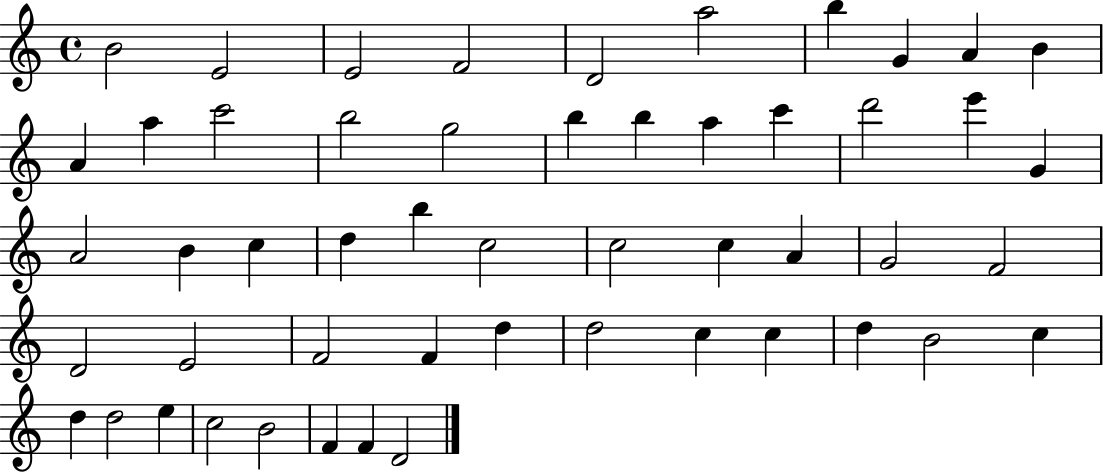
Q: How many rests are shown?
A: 0